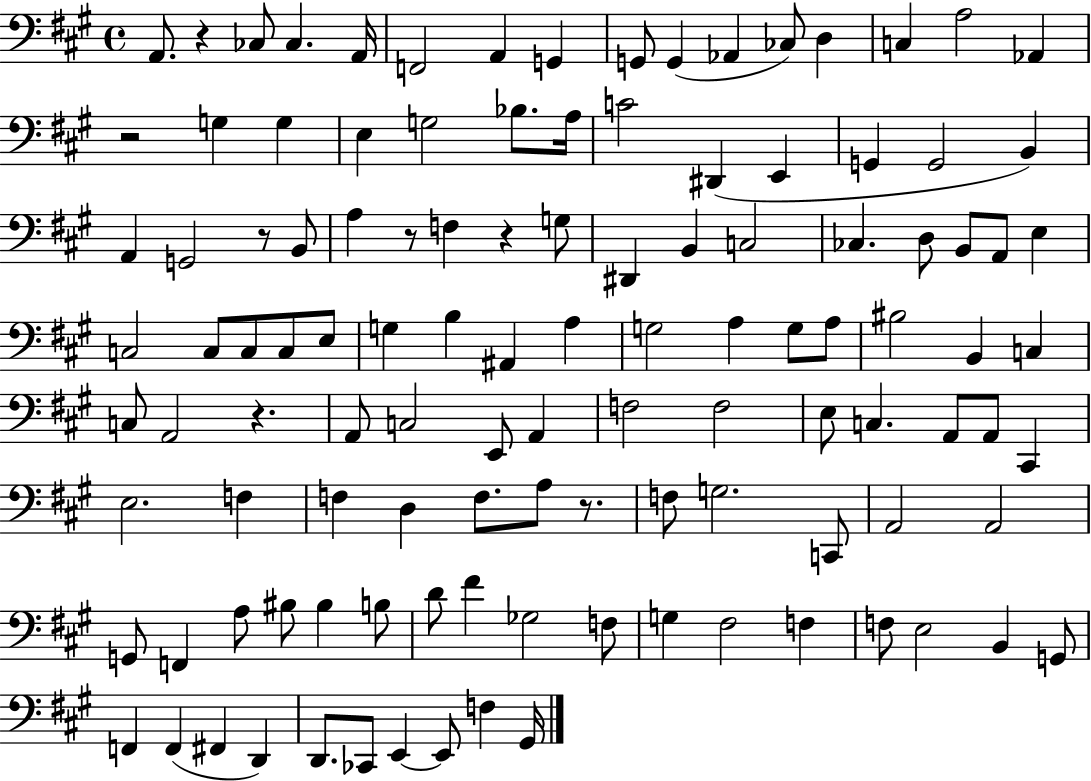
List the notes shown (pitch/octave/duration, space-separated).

A2/e. R/q Cb3/e Cb3/q. A2/s F2/h A2/q G2/q G2/e G2/q Ab2/q Cb3/e D3/q C3/q A3/h Ab2/q R/h G3/q G3/q E3/q G3/h Bb3/e. A3/s C4/h D#2/q E2/q G2/q G2/h B2/q A2/q G2/h R/e B2/e A3/q R/e F3/q R/q G3/e D#2/q B2/q C3/h Cb3/q. D3/e B2/e A2/e E3/q C3/h C3/e C3/e C3/e E3/e G3/q B3/q A#2/q A3/q G3/h A3/q G3/e A3/e B#3/h B2/q C3/q C3/e A2/h R/q. A2/e C3/h E2/e A2/q F3/h F3/h E3/e C3/q. A2/e A2/e C#2/q E3/h. F3/q F3/q D3/q F3/e. A3/e R/e. F3/e G3/h. C2/e A2/h A2/h G2/e F2/q A3/e B#3/e B#3/q B3/e D4/e F#4/q Gb3/h F3/e G3/q F#3/h F3/q F3/e E3/h B2/q G2/e F2/q F2/q F#2/q D2/q D2/e. Cb2/e E2/q E2/e F3/q G#2/s